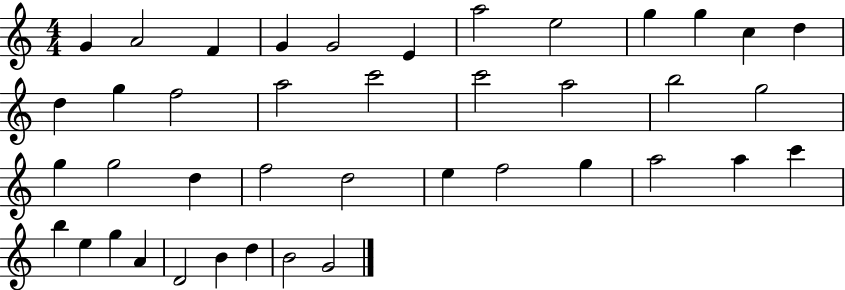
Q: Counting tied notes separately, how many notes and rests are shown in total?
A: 41